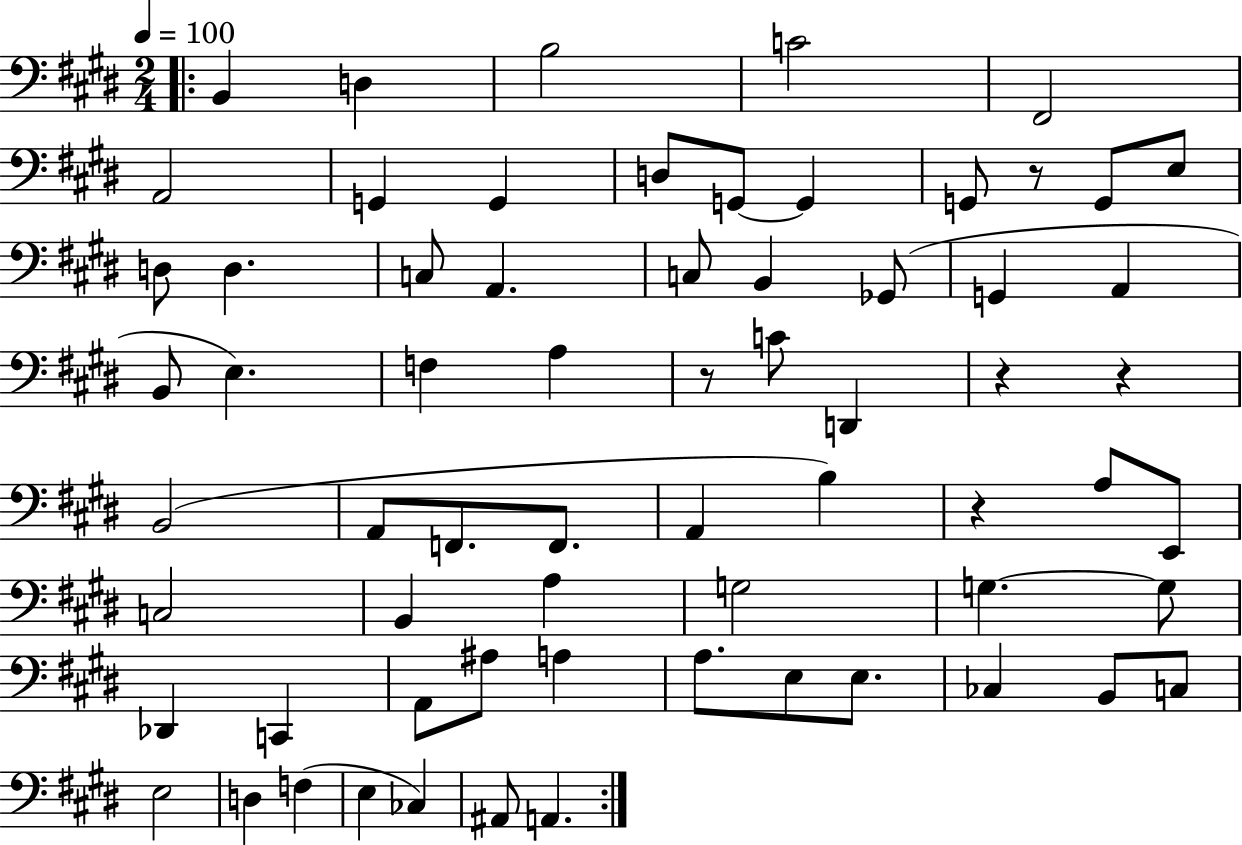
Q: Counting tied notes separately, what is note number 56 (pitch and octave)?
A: D3